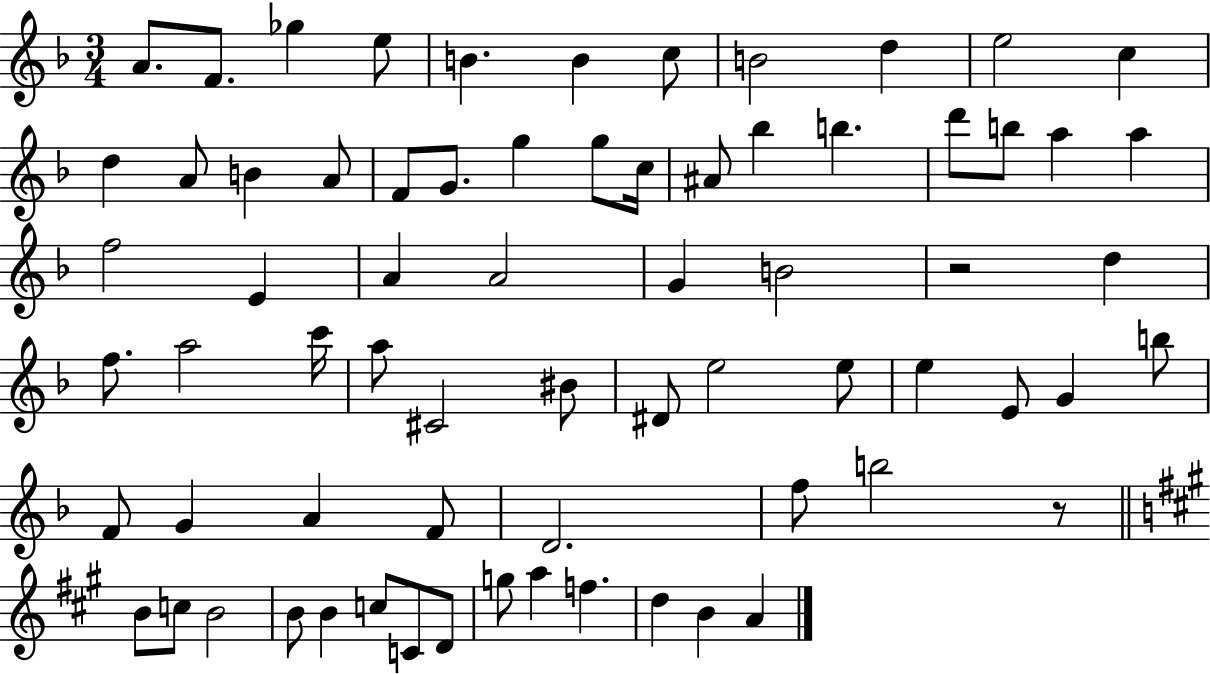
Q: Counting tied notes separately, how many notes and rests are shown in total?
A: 70